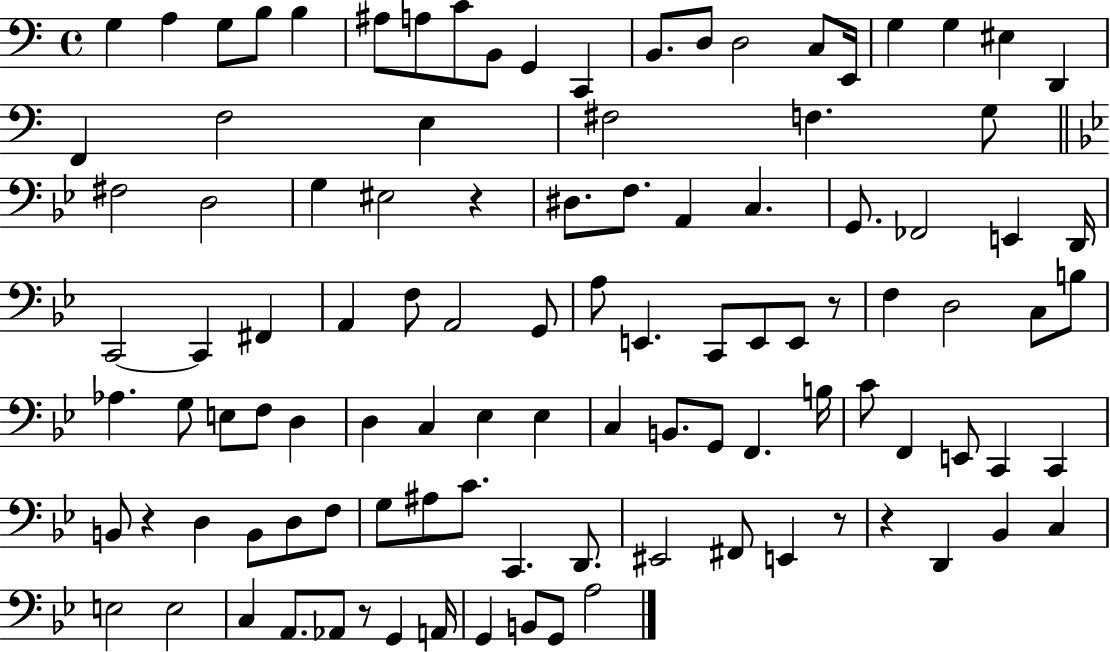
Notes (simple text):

G3/q A3/q G3/e B3/e B3/q A#3/e A3/e C4/e B2/e G2/q C2/q B2/e. D3/e D3/h C3/e E2/s G3/q G3/q E#3/q D2/q F2/q F3/h E3/q F#3/h F3/q. G3/e F#3/h D3/h G3/q E#3/h R/q D#3/e. F3/e. A2/q C3/q. G2/e. Fb2/h E2/q D2/s C2/h C2/q F#2/q A2/q F3/e A2/h G2/e A3/e E2/q. C2/e E2/e E2/e R/e F3/q D3/h C3/e B3/e Ab3/q. G3/e E3/e F3/e D3/q D3/q C3/q Eb3/q Eb3/q C3/q B2/e. G2/e F2/q. B3/s C4/e F2/q E2/e C2/q C2/q B2/e R/q D3/q B2/e D3/e F3/e G3/e A#3/e C4/e. C2/q. D2/e. E#2/h F#2/e E2/q R/e R/q D2/q Bb2/q C3/q E3/h E3/h C3/q A2/e. Ab2/e R/e G2/q A2/s G2/q B2/e G2/e A3/h